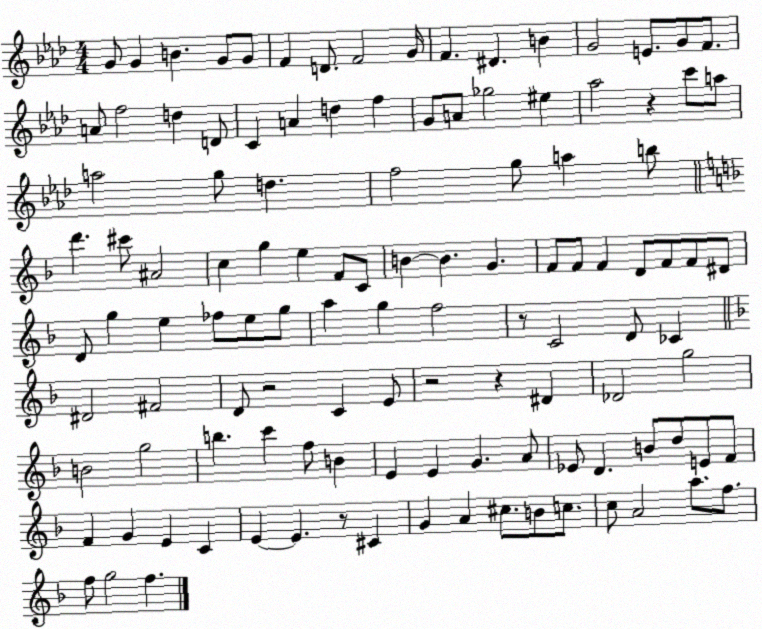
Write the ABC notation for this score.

X:1
T:
M:4/4
L:1/8
K:Ab
G G2 =B3 G G | F2 =D3/2 F4 G/2 | F3 ^D3 =B2 | G4 =E3/2 G F3/2 |
=A f4 =d2 =D | C2 =A2 =d2 f2 | G =A _g4 ^e2 | a4 z2 c' =a |
=a4 g =d3 | f4 g =a2 =b ||
K:F
d'3 ^c' ^A4 | c2 g2 e2 F C | =B2- =B3 G3 | F F F2 D F F ^D |
D g2 e2 _f e g | a2 g2 f4 | z C4 D _C2 ||
K:F
^D4 ^F4 | D z4 C2 E | z4 z2 ^D2 | _D4 g4 |
=B4 g4 | =b3 c'2 f =B2 | E2 E2 G3 A | _E D3 =B d =E F |
F2 G2 E2 C2 | E2- E3 z ^C2 | G2 A2 ^c3/2 =B =c3/2 | c A4 a3/2 f3/2 |
f g4 f3 |]